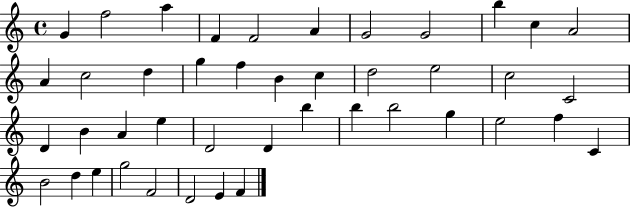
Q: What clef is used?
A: treble